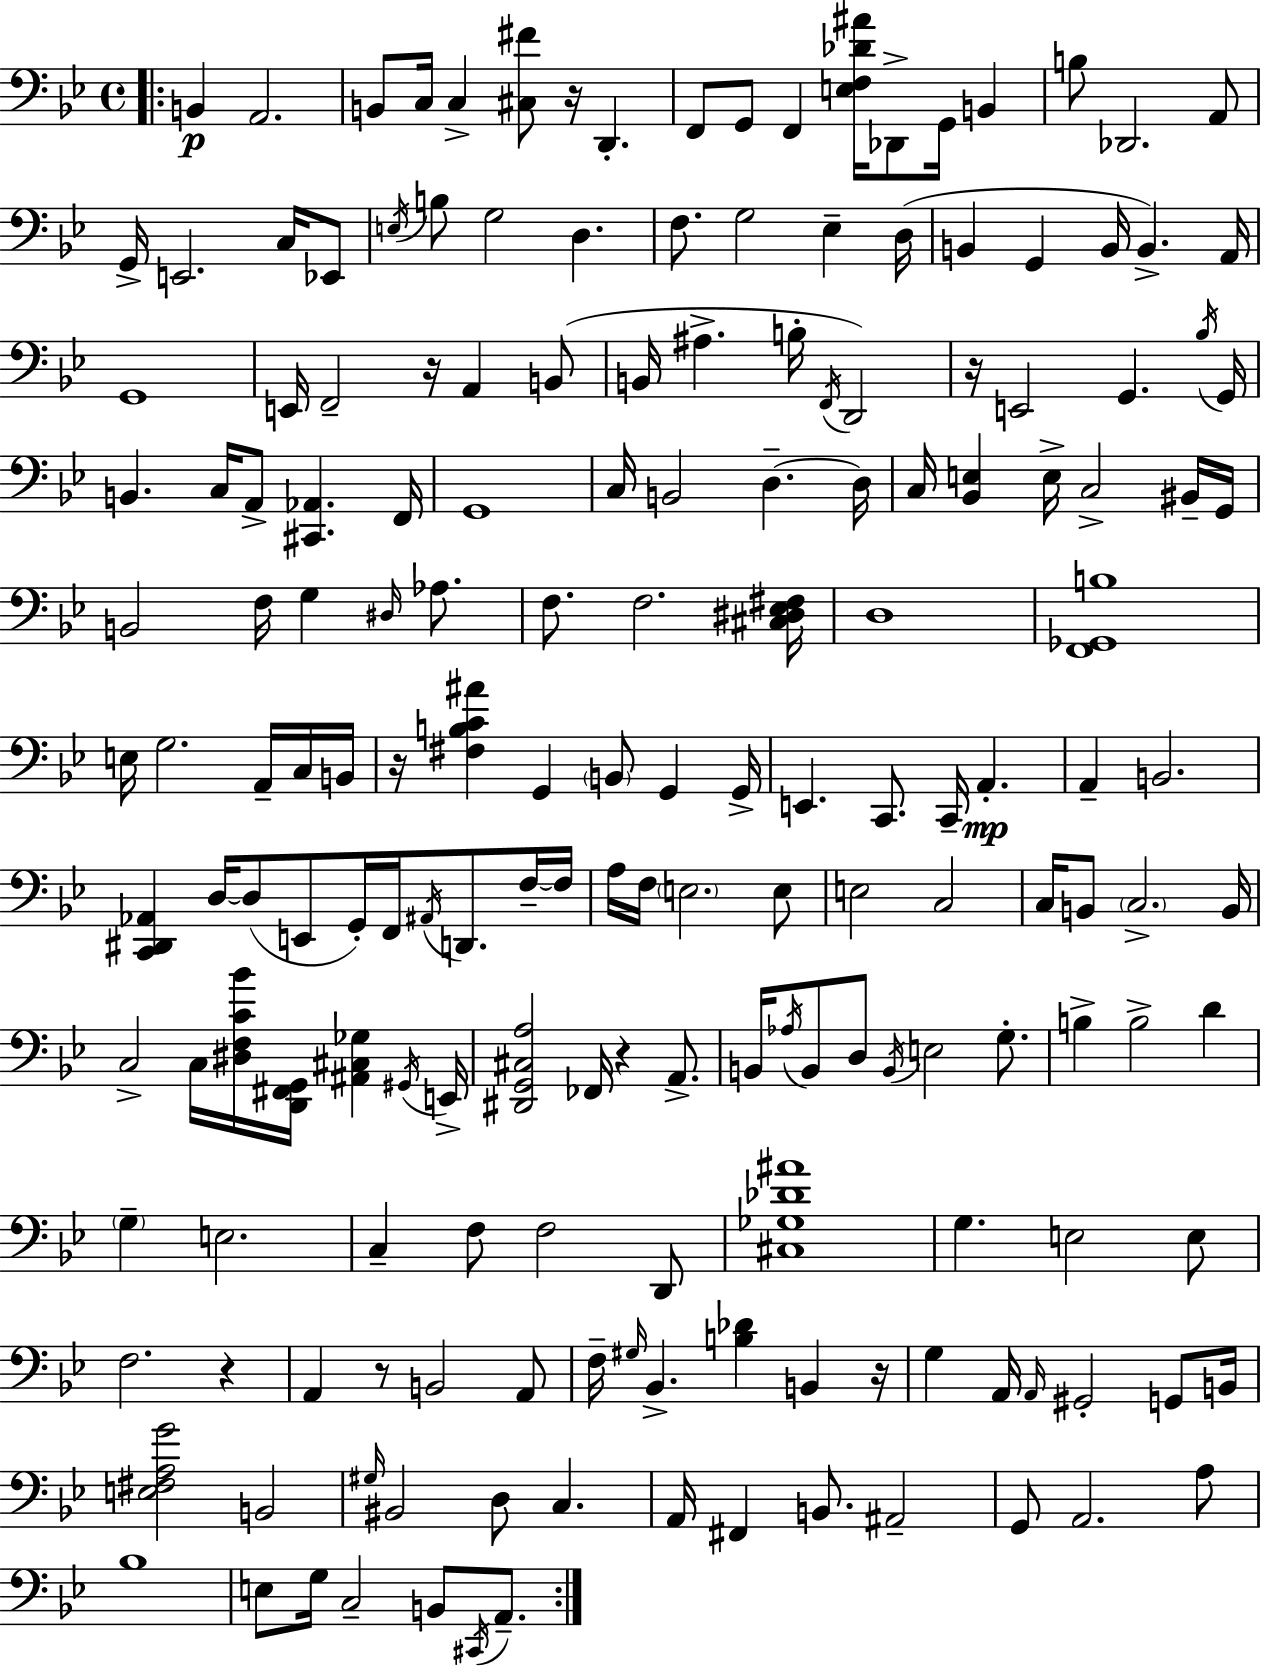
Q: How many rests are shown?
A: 8